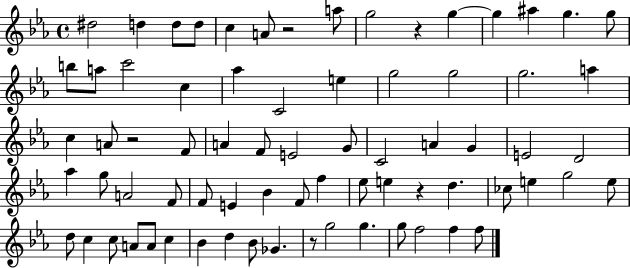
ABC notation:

X:1
T:
M:C
L:1/8
K:Eb
^d4 =d2 =d =d | c2 =A z4 =a | g4 z2 g2- | g2 ^a2 g3 g |
=b =a c'4 c2 | a2 C4 =e2 | g4 g4 | g6 =a2 |
c2 =A z4 F | =A2 F =E4 G | C4 =A2 G2 | =E4 D4 |
a2 g =A4 F | F =E2 B2 F f2 | e =e2 z2 d3 | _c =e2 g4 =e |
d c2 c =A =A c2 | B2 d2 B _G3 | z g4 g3 | g f4 f2 f |]